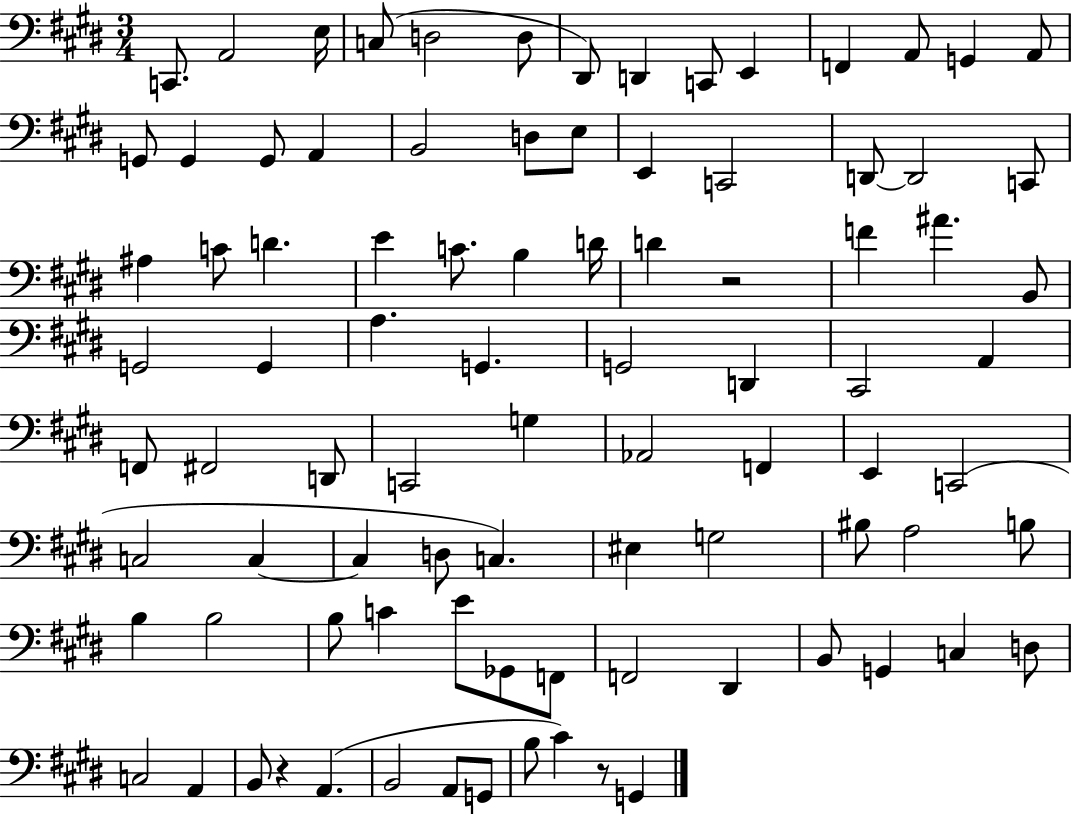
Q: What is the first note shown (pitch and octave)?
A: C2